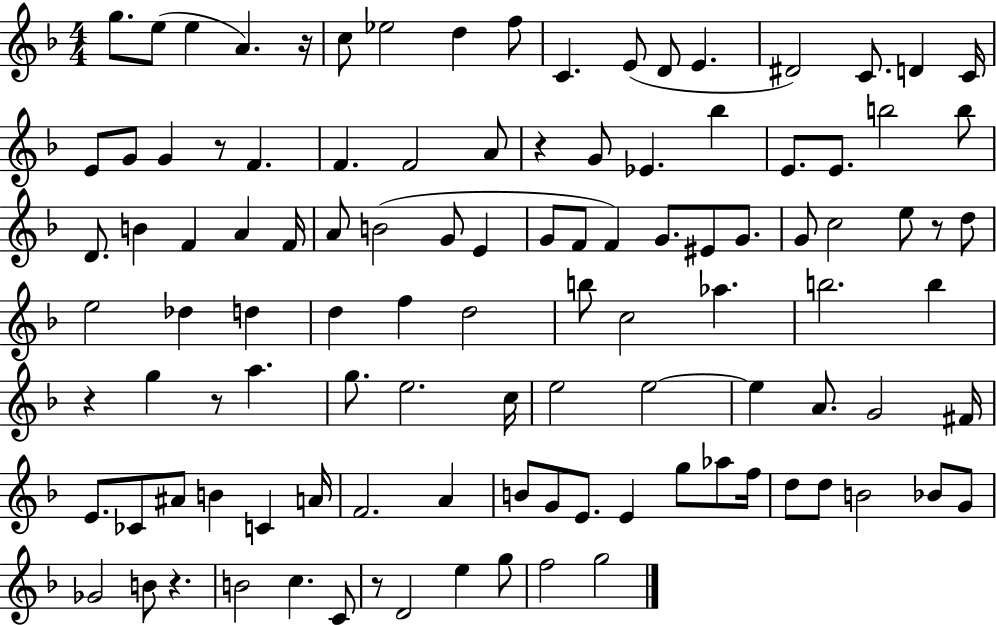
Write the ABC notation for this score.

X:1
T:
M:4/4
L:1/8
K:F
g3/2 (e e2 A3) z/2 | c _e4 d2 f | C3 (E D E3 | ^D4) C3/2 =D2 C/2 |
E G G2 z F3 | F3 F4 A | z2 G _E3 b2 | E3/2 E3/2 =b4 =b |
D3/2 =B2 F2 A2 F/2 | A (=B4 G E2 | G F F2) G3/2 ^E G3/2 | G c4 e z d |
e4 _d2 =d2 | d2 f2 d4 | =b c4 _a3 | =b6 =b2 |
z2 g2 z a3 | g3/2 e6 c/2 | e4 e4- | e2 A3/2 G4 ^F/2 |
E3/2 _C ^A =B2 =C2 =A/2 | F6 A2 | =B G E3/2 E2 g _a f/2 | d d =B4 _B G |
_G4 =B z3 | =B4 c3 C | z D4 e2 g | f4 g4 |]